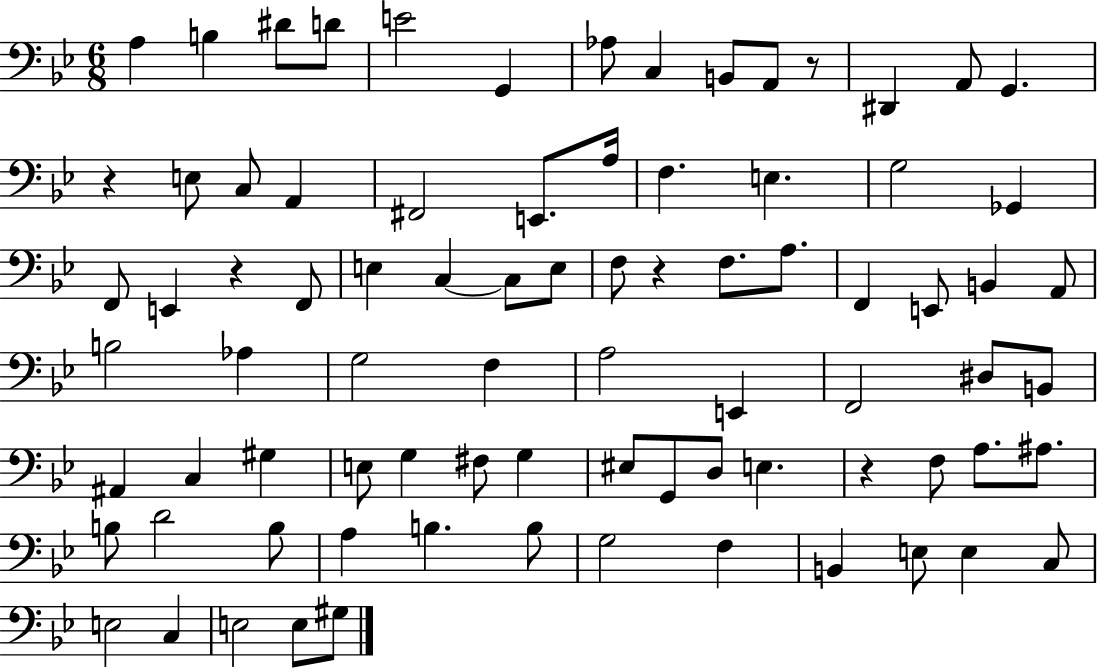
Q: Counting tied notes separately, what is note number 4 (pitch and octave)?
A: D4